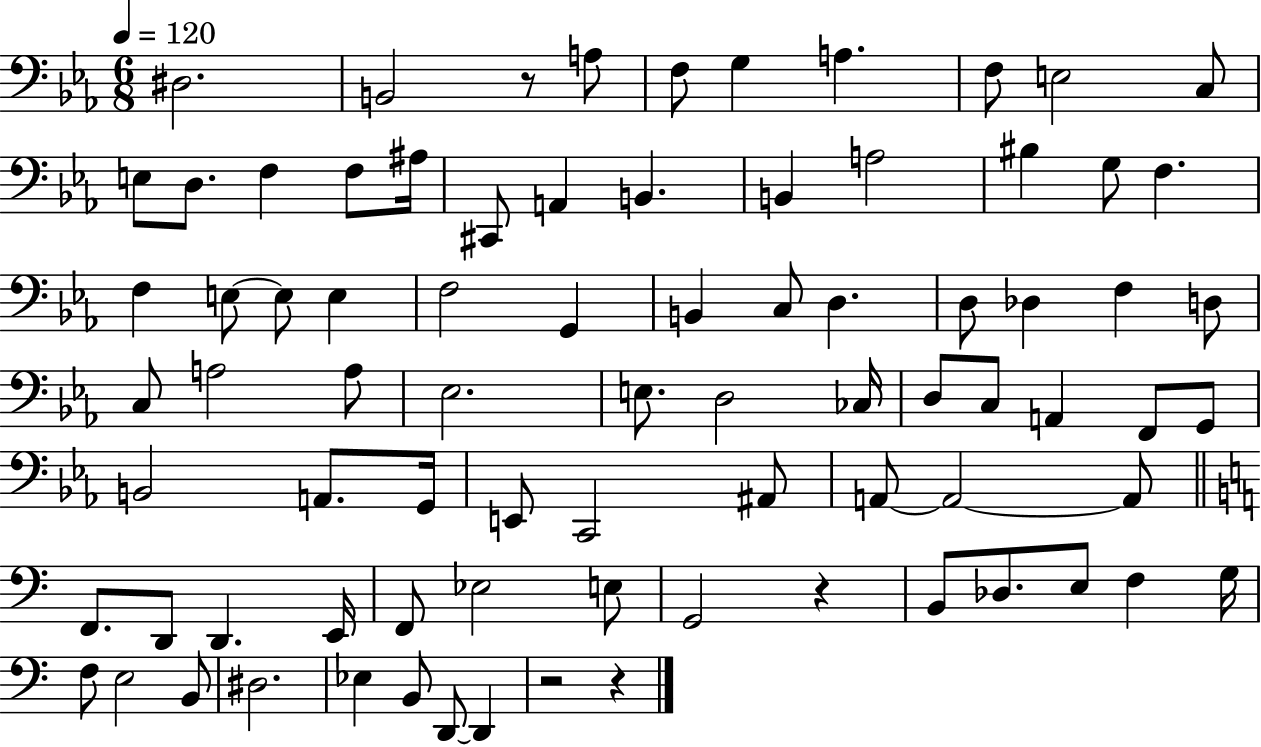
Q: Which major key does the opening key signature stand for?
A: Eb major